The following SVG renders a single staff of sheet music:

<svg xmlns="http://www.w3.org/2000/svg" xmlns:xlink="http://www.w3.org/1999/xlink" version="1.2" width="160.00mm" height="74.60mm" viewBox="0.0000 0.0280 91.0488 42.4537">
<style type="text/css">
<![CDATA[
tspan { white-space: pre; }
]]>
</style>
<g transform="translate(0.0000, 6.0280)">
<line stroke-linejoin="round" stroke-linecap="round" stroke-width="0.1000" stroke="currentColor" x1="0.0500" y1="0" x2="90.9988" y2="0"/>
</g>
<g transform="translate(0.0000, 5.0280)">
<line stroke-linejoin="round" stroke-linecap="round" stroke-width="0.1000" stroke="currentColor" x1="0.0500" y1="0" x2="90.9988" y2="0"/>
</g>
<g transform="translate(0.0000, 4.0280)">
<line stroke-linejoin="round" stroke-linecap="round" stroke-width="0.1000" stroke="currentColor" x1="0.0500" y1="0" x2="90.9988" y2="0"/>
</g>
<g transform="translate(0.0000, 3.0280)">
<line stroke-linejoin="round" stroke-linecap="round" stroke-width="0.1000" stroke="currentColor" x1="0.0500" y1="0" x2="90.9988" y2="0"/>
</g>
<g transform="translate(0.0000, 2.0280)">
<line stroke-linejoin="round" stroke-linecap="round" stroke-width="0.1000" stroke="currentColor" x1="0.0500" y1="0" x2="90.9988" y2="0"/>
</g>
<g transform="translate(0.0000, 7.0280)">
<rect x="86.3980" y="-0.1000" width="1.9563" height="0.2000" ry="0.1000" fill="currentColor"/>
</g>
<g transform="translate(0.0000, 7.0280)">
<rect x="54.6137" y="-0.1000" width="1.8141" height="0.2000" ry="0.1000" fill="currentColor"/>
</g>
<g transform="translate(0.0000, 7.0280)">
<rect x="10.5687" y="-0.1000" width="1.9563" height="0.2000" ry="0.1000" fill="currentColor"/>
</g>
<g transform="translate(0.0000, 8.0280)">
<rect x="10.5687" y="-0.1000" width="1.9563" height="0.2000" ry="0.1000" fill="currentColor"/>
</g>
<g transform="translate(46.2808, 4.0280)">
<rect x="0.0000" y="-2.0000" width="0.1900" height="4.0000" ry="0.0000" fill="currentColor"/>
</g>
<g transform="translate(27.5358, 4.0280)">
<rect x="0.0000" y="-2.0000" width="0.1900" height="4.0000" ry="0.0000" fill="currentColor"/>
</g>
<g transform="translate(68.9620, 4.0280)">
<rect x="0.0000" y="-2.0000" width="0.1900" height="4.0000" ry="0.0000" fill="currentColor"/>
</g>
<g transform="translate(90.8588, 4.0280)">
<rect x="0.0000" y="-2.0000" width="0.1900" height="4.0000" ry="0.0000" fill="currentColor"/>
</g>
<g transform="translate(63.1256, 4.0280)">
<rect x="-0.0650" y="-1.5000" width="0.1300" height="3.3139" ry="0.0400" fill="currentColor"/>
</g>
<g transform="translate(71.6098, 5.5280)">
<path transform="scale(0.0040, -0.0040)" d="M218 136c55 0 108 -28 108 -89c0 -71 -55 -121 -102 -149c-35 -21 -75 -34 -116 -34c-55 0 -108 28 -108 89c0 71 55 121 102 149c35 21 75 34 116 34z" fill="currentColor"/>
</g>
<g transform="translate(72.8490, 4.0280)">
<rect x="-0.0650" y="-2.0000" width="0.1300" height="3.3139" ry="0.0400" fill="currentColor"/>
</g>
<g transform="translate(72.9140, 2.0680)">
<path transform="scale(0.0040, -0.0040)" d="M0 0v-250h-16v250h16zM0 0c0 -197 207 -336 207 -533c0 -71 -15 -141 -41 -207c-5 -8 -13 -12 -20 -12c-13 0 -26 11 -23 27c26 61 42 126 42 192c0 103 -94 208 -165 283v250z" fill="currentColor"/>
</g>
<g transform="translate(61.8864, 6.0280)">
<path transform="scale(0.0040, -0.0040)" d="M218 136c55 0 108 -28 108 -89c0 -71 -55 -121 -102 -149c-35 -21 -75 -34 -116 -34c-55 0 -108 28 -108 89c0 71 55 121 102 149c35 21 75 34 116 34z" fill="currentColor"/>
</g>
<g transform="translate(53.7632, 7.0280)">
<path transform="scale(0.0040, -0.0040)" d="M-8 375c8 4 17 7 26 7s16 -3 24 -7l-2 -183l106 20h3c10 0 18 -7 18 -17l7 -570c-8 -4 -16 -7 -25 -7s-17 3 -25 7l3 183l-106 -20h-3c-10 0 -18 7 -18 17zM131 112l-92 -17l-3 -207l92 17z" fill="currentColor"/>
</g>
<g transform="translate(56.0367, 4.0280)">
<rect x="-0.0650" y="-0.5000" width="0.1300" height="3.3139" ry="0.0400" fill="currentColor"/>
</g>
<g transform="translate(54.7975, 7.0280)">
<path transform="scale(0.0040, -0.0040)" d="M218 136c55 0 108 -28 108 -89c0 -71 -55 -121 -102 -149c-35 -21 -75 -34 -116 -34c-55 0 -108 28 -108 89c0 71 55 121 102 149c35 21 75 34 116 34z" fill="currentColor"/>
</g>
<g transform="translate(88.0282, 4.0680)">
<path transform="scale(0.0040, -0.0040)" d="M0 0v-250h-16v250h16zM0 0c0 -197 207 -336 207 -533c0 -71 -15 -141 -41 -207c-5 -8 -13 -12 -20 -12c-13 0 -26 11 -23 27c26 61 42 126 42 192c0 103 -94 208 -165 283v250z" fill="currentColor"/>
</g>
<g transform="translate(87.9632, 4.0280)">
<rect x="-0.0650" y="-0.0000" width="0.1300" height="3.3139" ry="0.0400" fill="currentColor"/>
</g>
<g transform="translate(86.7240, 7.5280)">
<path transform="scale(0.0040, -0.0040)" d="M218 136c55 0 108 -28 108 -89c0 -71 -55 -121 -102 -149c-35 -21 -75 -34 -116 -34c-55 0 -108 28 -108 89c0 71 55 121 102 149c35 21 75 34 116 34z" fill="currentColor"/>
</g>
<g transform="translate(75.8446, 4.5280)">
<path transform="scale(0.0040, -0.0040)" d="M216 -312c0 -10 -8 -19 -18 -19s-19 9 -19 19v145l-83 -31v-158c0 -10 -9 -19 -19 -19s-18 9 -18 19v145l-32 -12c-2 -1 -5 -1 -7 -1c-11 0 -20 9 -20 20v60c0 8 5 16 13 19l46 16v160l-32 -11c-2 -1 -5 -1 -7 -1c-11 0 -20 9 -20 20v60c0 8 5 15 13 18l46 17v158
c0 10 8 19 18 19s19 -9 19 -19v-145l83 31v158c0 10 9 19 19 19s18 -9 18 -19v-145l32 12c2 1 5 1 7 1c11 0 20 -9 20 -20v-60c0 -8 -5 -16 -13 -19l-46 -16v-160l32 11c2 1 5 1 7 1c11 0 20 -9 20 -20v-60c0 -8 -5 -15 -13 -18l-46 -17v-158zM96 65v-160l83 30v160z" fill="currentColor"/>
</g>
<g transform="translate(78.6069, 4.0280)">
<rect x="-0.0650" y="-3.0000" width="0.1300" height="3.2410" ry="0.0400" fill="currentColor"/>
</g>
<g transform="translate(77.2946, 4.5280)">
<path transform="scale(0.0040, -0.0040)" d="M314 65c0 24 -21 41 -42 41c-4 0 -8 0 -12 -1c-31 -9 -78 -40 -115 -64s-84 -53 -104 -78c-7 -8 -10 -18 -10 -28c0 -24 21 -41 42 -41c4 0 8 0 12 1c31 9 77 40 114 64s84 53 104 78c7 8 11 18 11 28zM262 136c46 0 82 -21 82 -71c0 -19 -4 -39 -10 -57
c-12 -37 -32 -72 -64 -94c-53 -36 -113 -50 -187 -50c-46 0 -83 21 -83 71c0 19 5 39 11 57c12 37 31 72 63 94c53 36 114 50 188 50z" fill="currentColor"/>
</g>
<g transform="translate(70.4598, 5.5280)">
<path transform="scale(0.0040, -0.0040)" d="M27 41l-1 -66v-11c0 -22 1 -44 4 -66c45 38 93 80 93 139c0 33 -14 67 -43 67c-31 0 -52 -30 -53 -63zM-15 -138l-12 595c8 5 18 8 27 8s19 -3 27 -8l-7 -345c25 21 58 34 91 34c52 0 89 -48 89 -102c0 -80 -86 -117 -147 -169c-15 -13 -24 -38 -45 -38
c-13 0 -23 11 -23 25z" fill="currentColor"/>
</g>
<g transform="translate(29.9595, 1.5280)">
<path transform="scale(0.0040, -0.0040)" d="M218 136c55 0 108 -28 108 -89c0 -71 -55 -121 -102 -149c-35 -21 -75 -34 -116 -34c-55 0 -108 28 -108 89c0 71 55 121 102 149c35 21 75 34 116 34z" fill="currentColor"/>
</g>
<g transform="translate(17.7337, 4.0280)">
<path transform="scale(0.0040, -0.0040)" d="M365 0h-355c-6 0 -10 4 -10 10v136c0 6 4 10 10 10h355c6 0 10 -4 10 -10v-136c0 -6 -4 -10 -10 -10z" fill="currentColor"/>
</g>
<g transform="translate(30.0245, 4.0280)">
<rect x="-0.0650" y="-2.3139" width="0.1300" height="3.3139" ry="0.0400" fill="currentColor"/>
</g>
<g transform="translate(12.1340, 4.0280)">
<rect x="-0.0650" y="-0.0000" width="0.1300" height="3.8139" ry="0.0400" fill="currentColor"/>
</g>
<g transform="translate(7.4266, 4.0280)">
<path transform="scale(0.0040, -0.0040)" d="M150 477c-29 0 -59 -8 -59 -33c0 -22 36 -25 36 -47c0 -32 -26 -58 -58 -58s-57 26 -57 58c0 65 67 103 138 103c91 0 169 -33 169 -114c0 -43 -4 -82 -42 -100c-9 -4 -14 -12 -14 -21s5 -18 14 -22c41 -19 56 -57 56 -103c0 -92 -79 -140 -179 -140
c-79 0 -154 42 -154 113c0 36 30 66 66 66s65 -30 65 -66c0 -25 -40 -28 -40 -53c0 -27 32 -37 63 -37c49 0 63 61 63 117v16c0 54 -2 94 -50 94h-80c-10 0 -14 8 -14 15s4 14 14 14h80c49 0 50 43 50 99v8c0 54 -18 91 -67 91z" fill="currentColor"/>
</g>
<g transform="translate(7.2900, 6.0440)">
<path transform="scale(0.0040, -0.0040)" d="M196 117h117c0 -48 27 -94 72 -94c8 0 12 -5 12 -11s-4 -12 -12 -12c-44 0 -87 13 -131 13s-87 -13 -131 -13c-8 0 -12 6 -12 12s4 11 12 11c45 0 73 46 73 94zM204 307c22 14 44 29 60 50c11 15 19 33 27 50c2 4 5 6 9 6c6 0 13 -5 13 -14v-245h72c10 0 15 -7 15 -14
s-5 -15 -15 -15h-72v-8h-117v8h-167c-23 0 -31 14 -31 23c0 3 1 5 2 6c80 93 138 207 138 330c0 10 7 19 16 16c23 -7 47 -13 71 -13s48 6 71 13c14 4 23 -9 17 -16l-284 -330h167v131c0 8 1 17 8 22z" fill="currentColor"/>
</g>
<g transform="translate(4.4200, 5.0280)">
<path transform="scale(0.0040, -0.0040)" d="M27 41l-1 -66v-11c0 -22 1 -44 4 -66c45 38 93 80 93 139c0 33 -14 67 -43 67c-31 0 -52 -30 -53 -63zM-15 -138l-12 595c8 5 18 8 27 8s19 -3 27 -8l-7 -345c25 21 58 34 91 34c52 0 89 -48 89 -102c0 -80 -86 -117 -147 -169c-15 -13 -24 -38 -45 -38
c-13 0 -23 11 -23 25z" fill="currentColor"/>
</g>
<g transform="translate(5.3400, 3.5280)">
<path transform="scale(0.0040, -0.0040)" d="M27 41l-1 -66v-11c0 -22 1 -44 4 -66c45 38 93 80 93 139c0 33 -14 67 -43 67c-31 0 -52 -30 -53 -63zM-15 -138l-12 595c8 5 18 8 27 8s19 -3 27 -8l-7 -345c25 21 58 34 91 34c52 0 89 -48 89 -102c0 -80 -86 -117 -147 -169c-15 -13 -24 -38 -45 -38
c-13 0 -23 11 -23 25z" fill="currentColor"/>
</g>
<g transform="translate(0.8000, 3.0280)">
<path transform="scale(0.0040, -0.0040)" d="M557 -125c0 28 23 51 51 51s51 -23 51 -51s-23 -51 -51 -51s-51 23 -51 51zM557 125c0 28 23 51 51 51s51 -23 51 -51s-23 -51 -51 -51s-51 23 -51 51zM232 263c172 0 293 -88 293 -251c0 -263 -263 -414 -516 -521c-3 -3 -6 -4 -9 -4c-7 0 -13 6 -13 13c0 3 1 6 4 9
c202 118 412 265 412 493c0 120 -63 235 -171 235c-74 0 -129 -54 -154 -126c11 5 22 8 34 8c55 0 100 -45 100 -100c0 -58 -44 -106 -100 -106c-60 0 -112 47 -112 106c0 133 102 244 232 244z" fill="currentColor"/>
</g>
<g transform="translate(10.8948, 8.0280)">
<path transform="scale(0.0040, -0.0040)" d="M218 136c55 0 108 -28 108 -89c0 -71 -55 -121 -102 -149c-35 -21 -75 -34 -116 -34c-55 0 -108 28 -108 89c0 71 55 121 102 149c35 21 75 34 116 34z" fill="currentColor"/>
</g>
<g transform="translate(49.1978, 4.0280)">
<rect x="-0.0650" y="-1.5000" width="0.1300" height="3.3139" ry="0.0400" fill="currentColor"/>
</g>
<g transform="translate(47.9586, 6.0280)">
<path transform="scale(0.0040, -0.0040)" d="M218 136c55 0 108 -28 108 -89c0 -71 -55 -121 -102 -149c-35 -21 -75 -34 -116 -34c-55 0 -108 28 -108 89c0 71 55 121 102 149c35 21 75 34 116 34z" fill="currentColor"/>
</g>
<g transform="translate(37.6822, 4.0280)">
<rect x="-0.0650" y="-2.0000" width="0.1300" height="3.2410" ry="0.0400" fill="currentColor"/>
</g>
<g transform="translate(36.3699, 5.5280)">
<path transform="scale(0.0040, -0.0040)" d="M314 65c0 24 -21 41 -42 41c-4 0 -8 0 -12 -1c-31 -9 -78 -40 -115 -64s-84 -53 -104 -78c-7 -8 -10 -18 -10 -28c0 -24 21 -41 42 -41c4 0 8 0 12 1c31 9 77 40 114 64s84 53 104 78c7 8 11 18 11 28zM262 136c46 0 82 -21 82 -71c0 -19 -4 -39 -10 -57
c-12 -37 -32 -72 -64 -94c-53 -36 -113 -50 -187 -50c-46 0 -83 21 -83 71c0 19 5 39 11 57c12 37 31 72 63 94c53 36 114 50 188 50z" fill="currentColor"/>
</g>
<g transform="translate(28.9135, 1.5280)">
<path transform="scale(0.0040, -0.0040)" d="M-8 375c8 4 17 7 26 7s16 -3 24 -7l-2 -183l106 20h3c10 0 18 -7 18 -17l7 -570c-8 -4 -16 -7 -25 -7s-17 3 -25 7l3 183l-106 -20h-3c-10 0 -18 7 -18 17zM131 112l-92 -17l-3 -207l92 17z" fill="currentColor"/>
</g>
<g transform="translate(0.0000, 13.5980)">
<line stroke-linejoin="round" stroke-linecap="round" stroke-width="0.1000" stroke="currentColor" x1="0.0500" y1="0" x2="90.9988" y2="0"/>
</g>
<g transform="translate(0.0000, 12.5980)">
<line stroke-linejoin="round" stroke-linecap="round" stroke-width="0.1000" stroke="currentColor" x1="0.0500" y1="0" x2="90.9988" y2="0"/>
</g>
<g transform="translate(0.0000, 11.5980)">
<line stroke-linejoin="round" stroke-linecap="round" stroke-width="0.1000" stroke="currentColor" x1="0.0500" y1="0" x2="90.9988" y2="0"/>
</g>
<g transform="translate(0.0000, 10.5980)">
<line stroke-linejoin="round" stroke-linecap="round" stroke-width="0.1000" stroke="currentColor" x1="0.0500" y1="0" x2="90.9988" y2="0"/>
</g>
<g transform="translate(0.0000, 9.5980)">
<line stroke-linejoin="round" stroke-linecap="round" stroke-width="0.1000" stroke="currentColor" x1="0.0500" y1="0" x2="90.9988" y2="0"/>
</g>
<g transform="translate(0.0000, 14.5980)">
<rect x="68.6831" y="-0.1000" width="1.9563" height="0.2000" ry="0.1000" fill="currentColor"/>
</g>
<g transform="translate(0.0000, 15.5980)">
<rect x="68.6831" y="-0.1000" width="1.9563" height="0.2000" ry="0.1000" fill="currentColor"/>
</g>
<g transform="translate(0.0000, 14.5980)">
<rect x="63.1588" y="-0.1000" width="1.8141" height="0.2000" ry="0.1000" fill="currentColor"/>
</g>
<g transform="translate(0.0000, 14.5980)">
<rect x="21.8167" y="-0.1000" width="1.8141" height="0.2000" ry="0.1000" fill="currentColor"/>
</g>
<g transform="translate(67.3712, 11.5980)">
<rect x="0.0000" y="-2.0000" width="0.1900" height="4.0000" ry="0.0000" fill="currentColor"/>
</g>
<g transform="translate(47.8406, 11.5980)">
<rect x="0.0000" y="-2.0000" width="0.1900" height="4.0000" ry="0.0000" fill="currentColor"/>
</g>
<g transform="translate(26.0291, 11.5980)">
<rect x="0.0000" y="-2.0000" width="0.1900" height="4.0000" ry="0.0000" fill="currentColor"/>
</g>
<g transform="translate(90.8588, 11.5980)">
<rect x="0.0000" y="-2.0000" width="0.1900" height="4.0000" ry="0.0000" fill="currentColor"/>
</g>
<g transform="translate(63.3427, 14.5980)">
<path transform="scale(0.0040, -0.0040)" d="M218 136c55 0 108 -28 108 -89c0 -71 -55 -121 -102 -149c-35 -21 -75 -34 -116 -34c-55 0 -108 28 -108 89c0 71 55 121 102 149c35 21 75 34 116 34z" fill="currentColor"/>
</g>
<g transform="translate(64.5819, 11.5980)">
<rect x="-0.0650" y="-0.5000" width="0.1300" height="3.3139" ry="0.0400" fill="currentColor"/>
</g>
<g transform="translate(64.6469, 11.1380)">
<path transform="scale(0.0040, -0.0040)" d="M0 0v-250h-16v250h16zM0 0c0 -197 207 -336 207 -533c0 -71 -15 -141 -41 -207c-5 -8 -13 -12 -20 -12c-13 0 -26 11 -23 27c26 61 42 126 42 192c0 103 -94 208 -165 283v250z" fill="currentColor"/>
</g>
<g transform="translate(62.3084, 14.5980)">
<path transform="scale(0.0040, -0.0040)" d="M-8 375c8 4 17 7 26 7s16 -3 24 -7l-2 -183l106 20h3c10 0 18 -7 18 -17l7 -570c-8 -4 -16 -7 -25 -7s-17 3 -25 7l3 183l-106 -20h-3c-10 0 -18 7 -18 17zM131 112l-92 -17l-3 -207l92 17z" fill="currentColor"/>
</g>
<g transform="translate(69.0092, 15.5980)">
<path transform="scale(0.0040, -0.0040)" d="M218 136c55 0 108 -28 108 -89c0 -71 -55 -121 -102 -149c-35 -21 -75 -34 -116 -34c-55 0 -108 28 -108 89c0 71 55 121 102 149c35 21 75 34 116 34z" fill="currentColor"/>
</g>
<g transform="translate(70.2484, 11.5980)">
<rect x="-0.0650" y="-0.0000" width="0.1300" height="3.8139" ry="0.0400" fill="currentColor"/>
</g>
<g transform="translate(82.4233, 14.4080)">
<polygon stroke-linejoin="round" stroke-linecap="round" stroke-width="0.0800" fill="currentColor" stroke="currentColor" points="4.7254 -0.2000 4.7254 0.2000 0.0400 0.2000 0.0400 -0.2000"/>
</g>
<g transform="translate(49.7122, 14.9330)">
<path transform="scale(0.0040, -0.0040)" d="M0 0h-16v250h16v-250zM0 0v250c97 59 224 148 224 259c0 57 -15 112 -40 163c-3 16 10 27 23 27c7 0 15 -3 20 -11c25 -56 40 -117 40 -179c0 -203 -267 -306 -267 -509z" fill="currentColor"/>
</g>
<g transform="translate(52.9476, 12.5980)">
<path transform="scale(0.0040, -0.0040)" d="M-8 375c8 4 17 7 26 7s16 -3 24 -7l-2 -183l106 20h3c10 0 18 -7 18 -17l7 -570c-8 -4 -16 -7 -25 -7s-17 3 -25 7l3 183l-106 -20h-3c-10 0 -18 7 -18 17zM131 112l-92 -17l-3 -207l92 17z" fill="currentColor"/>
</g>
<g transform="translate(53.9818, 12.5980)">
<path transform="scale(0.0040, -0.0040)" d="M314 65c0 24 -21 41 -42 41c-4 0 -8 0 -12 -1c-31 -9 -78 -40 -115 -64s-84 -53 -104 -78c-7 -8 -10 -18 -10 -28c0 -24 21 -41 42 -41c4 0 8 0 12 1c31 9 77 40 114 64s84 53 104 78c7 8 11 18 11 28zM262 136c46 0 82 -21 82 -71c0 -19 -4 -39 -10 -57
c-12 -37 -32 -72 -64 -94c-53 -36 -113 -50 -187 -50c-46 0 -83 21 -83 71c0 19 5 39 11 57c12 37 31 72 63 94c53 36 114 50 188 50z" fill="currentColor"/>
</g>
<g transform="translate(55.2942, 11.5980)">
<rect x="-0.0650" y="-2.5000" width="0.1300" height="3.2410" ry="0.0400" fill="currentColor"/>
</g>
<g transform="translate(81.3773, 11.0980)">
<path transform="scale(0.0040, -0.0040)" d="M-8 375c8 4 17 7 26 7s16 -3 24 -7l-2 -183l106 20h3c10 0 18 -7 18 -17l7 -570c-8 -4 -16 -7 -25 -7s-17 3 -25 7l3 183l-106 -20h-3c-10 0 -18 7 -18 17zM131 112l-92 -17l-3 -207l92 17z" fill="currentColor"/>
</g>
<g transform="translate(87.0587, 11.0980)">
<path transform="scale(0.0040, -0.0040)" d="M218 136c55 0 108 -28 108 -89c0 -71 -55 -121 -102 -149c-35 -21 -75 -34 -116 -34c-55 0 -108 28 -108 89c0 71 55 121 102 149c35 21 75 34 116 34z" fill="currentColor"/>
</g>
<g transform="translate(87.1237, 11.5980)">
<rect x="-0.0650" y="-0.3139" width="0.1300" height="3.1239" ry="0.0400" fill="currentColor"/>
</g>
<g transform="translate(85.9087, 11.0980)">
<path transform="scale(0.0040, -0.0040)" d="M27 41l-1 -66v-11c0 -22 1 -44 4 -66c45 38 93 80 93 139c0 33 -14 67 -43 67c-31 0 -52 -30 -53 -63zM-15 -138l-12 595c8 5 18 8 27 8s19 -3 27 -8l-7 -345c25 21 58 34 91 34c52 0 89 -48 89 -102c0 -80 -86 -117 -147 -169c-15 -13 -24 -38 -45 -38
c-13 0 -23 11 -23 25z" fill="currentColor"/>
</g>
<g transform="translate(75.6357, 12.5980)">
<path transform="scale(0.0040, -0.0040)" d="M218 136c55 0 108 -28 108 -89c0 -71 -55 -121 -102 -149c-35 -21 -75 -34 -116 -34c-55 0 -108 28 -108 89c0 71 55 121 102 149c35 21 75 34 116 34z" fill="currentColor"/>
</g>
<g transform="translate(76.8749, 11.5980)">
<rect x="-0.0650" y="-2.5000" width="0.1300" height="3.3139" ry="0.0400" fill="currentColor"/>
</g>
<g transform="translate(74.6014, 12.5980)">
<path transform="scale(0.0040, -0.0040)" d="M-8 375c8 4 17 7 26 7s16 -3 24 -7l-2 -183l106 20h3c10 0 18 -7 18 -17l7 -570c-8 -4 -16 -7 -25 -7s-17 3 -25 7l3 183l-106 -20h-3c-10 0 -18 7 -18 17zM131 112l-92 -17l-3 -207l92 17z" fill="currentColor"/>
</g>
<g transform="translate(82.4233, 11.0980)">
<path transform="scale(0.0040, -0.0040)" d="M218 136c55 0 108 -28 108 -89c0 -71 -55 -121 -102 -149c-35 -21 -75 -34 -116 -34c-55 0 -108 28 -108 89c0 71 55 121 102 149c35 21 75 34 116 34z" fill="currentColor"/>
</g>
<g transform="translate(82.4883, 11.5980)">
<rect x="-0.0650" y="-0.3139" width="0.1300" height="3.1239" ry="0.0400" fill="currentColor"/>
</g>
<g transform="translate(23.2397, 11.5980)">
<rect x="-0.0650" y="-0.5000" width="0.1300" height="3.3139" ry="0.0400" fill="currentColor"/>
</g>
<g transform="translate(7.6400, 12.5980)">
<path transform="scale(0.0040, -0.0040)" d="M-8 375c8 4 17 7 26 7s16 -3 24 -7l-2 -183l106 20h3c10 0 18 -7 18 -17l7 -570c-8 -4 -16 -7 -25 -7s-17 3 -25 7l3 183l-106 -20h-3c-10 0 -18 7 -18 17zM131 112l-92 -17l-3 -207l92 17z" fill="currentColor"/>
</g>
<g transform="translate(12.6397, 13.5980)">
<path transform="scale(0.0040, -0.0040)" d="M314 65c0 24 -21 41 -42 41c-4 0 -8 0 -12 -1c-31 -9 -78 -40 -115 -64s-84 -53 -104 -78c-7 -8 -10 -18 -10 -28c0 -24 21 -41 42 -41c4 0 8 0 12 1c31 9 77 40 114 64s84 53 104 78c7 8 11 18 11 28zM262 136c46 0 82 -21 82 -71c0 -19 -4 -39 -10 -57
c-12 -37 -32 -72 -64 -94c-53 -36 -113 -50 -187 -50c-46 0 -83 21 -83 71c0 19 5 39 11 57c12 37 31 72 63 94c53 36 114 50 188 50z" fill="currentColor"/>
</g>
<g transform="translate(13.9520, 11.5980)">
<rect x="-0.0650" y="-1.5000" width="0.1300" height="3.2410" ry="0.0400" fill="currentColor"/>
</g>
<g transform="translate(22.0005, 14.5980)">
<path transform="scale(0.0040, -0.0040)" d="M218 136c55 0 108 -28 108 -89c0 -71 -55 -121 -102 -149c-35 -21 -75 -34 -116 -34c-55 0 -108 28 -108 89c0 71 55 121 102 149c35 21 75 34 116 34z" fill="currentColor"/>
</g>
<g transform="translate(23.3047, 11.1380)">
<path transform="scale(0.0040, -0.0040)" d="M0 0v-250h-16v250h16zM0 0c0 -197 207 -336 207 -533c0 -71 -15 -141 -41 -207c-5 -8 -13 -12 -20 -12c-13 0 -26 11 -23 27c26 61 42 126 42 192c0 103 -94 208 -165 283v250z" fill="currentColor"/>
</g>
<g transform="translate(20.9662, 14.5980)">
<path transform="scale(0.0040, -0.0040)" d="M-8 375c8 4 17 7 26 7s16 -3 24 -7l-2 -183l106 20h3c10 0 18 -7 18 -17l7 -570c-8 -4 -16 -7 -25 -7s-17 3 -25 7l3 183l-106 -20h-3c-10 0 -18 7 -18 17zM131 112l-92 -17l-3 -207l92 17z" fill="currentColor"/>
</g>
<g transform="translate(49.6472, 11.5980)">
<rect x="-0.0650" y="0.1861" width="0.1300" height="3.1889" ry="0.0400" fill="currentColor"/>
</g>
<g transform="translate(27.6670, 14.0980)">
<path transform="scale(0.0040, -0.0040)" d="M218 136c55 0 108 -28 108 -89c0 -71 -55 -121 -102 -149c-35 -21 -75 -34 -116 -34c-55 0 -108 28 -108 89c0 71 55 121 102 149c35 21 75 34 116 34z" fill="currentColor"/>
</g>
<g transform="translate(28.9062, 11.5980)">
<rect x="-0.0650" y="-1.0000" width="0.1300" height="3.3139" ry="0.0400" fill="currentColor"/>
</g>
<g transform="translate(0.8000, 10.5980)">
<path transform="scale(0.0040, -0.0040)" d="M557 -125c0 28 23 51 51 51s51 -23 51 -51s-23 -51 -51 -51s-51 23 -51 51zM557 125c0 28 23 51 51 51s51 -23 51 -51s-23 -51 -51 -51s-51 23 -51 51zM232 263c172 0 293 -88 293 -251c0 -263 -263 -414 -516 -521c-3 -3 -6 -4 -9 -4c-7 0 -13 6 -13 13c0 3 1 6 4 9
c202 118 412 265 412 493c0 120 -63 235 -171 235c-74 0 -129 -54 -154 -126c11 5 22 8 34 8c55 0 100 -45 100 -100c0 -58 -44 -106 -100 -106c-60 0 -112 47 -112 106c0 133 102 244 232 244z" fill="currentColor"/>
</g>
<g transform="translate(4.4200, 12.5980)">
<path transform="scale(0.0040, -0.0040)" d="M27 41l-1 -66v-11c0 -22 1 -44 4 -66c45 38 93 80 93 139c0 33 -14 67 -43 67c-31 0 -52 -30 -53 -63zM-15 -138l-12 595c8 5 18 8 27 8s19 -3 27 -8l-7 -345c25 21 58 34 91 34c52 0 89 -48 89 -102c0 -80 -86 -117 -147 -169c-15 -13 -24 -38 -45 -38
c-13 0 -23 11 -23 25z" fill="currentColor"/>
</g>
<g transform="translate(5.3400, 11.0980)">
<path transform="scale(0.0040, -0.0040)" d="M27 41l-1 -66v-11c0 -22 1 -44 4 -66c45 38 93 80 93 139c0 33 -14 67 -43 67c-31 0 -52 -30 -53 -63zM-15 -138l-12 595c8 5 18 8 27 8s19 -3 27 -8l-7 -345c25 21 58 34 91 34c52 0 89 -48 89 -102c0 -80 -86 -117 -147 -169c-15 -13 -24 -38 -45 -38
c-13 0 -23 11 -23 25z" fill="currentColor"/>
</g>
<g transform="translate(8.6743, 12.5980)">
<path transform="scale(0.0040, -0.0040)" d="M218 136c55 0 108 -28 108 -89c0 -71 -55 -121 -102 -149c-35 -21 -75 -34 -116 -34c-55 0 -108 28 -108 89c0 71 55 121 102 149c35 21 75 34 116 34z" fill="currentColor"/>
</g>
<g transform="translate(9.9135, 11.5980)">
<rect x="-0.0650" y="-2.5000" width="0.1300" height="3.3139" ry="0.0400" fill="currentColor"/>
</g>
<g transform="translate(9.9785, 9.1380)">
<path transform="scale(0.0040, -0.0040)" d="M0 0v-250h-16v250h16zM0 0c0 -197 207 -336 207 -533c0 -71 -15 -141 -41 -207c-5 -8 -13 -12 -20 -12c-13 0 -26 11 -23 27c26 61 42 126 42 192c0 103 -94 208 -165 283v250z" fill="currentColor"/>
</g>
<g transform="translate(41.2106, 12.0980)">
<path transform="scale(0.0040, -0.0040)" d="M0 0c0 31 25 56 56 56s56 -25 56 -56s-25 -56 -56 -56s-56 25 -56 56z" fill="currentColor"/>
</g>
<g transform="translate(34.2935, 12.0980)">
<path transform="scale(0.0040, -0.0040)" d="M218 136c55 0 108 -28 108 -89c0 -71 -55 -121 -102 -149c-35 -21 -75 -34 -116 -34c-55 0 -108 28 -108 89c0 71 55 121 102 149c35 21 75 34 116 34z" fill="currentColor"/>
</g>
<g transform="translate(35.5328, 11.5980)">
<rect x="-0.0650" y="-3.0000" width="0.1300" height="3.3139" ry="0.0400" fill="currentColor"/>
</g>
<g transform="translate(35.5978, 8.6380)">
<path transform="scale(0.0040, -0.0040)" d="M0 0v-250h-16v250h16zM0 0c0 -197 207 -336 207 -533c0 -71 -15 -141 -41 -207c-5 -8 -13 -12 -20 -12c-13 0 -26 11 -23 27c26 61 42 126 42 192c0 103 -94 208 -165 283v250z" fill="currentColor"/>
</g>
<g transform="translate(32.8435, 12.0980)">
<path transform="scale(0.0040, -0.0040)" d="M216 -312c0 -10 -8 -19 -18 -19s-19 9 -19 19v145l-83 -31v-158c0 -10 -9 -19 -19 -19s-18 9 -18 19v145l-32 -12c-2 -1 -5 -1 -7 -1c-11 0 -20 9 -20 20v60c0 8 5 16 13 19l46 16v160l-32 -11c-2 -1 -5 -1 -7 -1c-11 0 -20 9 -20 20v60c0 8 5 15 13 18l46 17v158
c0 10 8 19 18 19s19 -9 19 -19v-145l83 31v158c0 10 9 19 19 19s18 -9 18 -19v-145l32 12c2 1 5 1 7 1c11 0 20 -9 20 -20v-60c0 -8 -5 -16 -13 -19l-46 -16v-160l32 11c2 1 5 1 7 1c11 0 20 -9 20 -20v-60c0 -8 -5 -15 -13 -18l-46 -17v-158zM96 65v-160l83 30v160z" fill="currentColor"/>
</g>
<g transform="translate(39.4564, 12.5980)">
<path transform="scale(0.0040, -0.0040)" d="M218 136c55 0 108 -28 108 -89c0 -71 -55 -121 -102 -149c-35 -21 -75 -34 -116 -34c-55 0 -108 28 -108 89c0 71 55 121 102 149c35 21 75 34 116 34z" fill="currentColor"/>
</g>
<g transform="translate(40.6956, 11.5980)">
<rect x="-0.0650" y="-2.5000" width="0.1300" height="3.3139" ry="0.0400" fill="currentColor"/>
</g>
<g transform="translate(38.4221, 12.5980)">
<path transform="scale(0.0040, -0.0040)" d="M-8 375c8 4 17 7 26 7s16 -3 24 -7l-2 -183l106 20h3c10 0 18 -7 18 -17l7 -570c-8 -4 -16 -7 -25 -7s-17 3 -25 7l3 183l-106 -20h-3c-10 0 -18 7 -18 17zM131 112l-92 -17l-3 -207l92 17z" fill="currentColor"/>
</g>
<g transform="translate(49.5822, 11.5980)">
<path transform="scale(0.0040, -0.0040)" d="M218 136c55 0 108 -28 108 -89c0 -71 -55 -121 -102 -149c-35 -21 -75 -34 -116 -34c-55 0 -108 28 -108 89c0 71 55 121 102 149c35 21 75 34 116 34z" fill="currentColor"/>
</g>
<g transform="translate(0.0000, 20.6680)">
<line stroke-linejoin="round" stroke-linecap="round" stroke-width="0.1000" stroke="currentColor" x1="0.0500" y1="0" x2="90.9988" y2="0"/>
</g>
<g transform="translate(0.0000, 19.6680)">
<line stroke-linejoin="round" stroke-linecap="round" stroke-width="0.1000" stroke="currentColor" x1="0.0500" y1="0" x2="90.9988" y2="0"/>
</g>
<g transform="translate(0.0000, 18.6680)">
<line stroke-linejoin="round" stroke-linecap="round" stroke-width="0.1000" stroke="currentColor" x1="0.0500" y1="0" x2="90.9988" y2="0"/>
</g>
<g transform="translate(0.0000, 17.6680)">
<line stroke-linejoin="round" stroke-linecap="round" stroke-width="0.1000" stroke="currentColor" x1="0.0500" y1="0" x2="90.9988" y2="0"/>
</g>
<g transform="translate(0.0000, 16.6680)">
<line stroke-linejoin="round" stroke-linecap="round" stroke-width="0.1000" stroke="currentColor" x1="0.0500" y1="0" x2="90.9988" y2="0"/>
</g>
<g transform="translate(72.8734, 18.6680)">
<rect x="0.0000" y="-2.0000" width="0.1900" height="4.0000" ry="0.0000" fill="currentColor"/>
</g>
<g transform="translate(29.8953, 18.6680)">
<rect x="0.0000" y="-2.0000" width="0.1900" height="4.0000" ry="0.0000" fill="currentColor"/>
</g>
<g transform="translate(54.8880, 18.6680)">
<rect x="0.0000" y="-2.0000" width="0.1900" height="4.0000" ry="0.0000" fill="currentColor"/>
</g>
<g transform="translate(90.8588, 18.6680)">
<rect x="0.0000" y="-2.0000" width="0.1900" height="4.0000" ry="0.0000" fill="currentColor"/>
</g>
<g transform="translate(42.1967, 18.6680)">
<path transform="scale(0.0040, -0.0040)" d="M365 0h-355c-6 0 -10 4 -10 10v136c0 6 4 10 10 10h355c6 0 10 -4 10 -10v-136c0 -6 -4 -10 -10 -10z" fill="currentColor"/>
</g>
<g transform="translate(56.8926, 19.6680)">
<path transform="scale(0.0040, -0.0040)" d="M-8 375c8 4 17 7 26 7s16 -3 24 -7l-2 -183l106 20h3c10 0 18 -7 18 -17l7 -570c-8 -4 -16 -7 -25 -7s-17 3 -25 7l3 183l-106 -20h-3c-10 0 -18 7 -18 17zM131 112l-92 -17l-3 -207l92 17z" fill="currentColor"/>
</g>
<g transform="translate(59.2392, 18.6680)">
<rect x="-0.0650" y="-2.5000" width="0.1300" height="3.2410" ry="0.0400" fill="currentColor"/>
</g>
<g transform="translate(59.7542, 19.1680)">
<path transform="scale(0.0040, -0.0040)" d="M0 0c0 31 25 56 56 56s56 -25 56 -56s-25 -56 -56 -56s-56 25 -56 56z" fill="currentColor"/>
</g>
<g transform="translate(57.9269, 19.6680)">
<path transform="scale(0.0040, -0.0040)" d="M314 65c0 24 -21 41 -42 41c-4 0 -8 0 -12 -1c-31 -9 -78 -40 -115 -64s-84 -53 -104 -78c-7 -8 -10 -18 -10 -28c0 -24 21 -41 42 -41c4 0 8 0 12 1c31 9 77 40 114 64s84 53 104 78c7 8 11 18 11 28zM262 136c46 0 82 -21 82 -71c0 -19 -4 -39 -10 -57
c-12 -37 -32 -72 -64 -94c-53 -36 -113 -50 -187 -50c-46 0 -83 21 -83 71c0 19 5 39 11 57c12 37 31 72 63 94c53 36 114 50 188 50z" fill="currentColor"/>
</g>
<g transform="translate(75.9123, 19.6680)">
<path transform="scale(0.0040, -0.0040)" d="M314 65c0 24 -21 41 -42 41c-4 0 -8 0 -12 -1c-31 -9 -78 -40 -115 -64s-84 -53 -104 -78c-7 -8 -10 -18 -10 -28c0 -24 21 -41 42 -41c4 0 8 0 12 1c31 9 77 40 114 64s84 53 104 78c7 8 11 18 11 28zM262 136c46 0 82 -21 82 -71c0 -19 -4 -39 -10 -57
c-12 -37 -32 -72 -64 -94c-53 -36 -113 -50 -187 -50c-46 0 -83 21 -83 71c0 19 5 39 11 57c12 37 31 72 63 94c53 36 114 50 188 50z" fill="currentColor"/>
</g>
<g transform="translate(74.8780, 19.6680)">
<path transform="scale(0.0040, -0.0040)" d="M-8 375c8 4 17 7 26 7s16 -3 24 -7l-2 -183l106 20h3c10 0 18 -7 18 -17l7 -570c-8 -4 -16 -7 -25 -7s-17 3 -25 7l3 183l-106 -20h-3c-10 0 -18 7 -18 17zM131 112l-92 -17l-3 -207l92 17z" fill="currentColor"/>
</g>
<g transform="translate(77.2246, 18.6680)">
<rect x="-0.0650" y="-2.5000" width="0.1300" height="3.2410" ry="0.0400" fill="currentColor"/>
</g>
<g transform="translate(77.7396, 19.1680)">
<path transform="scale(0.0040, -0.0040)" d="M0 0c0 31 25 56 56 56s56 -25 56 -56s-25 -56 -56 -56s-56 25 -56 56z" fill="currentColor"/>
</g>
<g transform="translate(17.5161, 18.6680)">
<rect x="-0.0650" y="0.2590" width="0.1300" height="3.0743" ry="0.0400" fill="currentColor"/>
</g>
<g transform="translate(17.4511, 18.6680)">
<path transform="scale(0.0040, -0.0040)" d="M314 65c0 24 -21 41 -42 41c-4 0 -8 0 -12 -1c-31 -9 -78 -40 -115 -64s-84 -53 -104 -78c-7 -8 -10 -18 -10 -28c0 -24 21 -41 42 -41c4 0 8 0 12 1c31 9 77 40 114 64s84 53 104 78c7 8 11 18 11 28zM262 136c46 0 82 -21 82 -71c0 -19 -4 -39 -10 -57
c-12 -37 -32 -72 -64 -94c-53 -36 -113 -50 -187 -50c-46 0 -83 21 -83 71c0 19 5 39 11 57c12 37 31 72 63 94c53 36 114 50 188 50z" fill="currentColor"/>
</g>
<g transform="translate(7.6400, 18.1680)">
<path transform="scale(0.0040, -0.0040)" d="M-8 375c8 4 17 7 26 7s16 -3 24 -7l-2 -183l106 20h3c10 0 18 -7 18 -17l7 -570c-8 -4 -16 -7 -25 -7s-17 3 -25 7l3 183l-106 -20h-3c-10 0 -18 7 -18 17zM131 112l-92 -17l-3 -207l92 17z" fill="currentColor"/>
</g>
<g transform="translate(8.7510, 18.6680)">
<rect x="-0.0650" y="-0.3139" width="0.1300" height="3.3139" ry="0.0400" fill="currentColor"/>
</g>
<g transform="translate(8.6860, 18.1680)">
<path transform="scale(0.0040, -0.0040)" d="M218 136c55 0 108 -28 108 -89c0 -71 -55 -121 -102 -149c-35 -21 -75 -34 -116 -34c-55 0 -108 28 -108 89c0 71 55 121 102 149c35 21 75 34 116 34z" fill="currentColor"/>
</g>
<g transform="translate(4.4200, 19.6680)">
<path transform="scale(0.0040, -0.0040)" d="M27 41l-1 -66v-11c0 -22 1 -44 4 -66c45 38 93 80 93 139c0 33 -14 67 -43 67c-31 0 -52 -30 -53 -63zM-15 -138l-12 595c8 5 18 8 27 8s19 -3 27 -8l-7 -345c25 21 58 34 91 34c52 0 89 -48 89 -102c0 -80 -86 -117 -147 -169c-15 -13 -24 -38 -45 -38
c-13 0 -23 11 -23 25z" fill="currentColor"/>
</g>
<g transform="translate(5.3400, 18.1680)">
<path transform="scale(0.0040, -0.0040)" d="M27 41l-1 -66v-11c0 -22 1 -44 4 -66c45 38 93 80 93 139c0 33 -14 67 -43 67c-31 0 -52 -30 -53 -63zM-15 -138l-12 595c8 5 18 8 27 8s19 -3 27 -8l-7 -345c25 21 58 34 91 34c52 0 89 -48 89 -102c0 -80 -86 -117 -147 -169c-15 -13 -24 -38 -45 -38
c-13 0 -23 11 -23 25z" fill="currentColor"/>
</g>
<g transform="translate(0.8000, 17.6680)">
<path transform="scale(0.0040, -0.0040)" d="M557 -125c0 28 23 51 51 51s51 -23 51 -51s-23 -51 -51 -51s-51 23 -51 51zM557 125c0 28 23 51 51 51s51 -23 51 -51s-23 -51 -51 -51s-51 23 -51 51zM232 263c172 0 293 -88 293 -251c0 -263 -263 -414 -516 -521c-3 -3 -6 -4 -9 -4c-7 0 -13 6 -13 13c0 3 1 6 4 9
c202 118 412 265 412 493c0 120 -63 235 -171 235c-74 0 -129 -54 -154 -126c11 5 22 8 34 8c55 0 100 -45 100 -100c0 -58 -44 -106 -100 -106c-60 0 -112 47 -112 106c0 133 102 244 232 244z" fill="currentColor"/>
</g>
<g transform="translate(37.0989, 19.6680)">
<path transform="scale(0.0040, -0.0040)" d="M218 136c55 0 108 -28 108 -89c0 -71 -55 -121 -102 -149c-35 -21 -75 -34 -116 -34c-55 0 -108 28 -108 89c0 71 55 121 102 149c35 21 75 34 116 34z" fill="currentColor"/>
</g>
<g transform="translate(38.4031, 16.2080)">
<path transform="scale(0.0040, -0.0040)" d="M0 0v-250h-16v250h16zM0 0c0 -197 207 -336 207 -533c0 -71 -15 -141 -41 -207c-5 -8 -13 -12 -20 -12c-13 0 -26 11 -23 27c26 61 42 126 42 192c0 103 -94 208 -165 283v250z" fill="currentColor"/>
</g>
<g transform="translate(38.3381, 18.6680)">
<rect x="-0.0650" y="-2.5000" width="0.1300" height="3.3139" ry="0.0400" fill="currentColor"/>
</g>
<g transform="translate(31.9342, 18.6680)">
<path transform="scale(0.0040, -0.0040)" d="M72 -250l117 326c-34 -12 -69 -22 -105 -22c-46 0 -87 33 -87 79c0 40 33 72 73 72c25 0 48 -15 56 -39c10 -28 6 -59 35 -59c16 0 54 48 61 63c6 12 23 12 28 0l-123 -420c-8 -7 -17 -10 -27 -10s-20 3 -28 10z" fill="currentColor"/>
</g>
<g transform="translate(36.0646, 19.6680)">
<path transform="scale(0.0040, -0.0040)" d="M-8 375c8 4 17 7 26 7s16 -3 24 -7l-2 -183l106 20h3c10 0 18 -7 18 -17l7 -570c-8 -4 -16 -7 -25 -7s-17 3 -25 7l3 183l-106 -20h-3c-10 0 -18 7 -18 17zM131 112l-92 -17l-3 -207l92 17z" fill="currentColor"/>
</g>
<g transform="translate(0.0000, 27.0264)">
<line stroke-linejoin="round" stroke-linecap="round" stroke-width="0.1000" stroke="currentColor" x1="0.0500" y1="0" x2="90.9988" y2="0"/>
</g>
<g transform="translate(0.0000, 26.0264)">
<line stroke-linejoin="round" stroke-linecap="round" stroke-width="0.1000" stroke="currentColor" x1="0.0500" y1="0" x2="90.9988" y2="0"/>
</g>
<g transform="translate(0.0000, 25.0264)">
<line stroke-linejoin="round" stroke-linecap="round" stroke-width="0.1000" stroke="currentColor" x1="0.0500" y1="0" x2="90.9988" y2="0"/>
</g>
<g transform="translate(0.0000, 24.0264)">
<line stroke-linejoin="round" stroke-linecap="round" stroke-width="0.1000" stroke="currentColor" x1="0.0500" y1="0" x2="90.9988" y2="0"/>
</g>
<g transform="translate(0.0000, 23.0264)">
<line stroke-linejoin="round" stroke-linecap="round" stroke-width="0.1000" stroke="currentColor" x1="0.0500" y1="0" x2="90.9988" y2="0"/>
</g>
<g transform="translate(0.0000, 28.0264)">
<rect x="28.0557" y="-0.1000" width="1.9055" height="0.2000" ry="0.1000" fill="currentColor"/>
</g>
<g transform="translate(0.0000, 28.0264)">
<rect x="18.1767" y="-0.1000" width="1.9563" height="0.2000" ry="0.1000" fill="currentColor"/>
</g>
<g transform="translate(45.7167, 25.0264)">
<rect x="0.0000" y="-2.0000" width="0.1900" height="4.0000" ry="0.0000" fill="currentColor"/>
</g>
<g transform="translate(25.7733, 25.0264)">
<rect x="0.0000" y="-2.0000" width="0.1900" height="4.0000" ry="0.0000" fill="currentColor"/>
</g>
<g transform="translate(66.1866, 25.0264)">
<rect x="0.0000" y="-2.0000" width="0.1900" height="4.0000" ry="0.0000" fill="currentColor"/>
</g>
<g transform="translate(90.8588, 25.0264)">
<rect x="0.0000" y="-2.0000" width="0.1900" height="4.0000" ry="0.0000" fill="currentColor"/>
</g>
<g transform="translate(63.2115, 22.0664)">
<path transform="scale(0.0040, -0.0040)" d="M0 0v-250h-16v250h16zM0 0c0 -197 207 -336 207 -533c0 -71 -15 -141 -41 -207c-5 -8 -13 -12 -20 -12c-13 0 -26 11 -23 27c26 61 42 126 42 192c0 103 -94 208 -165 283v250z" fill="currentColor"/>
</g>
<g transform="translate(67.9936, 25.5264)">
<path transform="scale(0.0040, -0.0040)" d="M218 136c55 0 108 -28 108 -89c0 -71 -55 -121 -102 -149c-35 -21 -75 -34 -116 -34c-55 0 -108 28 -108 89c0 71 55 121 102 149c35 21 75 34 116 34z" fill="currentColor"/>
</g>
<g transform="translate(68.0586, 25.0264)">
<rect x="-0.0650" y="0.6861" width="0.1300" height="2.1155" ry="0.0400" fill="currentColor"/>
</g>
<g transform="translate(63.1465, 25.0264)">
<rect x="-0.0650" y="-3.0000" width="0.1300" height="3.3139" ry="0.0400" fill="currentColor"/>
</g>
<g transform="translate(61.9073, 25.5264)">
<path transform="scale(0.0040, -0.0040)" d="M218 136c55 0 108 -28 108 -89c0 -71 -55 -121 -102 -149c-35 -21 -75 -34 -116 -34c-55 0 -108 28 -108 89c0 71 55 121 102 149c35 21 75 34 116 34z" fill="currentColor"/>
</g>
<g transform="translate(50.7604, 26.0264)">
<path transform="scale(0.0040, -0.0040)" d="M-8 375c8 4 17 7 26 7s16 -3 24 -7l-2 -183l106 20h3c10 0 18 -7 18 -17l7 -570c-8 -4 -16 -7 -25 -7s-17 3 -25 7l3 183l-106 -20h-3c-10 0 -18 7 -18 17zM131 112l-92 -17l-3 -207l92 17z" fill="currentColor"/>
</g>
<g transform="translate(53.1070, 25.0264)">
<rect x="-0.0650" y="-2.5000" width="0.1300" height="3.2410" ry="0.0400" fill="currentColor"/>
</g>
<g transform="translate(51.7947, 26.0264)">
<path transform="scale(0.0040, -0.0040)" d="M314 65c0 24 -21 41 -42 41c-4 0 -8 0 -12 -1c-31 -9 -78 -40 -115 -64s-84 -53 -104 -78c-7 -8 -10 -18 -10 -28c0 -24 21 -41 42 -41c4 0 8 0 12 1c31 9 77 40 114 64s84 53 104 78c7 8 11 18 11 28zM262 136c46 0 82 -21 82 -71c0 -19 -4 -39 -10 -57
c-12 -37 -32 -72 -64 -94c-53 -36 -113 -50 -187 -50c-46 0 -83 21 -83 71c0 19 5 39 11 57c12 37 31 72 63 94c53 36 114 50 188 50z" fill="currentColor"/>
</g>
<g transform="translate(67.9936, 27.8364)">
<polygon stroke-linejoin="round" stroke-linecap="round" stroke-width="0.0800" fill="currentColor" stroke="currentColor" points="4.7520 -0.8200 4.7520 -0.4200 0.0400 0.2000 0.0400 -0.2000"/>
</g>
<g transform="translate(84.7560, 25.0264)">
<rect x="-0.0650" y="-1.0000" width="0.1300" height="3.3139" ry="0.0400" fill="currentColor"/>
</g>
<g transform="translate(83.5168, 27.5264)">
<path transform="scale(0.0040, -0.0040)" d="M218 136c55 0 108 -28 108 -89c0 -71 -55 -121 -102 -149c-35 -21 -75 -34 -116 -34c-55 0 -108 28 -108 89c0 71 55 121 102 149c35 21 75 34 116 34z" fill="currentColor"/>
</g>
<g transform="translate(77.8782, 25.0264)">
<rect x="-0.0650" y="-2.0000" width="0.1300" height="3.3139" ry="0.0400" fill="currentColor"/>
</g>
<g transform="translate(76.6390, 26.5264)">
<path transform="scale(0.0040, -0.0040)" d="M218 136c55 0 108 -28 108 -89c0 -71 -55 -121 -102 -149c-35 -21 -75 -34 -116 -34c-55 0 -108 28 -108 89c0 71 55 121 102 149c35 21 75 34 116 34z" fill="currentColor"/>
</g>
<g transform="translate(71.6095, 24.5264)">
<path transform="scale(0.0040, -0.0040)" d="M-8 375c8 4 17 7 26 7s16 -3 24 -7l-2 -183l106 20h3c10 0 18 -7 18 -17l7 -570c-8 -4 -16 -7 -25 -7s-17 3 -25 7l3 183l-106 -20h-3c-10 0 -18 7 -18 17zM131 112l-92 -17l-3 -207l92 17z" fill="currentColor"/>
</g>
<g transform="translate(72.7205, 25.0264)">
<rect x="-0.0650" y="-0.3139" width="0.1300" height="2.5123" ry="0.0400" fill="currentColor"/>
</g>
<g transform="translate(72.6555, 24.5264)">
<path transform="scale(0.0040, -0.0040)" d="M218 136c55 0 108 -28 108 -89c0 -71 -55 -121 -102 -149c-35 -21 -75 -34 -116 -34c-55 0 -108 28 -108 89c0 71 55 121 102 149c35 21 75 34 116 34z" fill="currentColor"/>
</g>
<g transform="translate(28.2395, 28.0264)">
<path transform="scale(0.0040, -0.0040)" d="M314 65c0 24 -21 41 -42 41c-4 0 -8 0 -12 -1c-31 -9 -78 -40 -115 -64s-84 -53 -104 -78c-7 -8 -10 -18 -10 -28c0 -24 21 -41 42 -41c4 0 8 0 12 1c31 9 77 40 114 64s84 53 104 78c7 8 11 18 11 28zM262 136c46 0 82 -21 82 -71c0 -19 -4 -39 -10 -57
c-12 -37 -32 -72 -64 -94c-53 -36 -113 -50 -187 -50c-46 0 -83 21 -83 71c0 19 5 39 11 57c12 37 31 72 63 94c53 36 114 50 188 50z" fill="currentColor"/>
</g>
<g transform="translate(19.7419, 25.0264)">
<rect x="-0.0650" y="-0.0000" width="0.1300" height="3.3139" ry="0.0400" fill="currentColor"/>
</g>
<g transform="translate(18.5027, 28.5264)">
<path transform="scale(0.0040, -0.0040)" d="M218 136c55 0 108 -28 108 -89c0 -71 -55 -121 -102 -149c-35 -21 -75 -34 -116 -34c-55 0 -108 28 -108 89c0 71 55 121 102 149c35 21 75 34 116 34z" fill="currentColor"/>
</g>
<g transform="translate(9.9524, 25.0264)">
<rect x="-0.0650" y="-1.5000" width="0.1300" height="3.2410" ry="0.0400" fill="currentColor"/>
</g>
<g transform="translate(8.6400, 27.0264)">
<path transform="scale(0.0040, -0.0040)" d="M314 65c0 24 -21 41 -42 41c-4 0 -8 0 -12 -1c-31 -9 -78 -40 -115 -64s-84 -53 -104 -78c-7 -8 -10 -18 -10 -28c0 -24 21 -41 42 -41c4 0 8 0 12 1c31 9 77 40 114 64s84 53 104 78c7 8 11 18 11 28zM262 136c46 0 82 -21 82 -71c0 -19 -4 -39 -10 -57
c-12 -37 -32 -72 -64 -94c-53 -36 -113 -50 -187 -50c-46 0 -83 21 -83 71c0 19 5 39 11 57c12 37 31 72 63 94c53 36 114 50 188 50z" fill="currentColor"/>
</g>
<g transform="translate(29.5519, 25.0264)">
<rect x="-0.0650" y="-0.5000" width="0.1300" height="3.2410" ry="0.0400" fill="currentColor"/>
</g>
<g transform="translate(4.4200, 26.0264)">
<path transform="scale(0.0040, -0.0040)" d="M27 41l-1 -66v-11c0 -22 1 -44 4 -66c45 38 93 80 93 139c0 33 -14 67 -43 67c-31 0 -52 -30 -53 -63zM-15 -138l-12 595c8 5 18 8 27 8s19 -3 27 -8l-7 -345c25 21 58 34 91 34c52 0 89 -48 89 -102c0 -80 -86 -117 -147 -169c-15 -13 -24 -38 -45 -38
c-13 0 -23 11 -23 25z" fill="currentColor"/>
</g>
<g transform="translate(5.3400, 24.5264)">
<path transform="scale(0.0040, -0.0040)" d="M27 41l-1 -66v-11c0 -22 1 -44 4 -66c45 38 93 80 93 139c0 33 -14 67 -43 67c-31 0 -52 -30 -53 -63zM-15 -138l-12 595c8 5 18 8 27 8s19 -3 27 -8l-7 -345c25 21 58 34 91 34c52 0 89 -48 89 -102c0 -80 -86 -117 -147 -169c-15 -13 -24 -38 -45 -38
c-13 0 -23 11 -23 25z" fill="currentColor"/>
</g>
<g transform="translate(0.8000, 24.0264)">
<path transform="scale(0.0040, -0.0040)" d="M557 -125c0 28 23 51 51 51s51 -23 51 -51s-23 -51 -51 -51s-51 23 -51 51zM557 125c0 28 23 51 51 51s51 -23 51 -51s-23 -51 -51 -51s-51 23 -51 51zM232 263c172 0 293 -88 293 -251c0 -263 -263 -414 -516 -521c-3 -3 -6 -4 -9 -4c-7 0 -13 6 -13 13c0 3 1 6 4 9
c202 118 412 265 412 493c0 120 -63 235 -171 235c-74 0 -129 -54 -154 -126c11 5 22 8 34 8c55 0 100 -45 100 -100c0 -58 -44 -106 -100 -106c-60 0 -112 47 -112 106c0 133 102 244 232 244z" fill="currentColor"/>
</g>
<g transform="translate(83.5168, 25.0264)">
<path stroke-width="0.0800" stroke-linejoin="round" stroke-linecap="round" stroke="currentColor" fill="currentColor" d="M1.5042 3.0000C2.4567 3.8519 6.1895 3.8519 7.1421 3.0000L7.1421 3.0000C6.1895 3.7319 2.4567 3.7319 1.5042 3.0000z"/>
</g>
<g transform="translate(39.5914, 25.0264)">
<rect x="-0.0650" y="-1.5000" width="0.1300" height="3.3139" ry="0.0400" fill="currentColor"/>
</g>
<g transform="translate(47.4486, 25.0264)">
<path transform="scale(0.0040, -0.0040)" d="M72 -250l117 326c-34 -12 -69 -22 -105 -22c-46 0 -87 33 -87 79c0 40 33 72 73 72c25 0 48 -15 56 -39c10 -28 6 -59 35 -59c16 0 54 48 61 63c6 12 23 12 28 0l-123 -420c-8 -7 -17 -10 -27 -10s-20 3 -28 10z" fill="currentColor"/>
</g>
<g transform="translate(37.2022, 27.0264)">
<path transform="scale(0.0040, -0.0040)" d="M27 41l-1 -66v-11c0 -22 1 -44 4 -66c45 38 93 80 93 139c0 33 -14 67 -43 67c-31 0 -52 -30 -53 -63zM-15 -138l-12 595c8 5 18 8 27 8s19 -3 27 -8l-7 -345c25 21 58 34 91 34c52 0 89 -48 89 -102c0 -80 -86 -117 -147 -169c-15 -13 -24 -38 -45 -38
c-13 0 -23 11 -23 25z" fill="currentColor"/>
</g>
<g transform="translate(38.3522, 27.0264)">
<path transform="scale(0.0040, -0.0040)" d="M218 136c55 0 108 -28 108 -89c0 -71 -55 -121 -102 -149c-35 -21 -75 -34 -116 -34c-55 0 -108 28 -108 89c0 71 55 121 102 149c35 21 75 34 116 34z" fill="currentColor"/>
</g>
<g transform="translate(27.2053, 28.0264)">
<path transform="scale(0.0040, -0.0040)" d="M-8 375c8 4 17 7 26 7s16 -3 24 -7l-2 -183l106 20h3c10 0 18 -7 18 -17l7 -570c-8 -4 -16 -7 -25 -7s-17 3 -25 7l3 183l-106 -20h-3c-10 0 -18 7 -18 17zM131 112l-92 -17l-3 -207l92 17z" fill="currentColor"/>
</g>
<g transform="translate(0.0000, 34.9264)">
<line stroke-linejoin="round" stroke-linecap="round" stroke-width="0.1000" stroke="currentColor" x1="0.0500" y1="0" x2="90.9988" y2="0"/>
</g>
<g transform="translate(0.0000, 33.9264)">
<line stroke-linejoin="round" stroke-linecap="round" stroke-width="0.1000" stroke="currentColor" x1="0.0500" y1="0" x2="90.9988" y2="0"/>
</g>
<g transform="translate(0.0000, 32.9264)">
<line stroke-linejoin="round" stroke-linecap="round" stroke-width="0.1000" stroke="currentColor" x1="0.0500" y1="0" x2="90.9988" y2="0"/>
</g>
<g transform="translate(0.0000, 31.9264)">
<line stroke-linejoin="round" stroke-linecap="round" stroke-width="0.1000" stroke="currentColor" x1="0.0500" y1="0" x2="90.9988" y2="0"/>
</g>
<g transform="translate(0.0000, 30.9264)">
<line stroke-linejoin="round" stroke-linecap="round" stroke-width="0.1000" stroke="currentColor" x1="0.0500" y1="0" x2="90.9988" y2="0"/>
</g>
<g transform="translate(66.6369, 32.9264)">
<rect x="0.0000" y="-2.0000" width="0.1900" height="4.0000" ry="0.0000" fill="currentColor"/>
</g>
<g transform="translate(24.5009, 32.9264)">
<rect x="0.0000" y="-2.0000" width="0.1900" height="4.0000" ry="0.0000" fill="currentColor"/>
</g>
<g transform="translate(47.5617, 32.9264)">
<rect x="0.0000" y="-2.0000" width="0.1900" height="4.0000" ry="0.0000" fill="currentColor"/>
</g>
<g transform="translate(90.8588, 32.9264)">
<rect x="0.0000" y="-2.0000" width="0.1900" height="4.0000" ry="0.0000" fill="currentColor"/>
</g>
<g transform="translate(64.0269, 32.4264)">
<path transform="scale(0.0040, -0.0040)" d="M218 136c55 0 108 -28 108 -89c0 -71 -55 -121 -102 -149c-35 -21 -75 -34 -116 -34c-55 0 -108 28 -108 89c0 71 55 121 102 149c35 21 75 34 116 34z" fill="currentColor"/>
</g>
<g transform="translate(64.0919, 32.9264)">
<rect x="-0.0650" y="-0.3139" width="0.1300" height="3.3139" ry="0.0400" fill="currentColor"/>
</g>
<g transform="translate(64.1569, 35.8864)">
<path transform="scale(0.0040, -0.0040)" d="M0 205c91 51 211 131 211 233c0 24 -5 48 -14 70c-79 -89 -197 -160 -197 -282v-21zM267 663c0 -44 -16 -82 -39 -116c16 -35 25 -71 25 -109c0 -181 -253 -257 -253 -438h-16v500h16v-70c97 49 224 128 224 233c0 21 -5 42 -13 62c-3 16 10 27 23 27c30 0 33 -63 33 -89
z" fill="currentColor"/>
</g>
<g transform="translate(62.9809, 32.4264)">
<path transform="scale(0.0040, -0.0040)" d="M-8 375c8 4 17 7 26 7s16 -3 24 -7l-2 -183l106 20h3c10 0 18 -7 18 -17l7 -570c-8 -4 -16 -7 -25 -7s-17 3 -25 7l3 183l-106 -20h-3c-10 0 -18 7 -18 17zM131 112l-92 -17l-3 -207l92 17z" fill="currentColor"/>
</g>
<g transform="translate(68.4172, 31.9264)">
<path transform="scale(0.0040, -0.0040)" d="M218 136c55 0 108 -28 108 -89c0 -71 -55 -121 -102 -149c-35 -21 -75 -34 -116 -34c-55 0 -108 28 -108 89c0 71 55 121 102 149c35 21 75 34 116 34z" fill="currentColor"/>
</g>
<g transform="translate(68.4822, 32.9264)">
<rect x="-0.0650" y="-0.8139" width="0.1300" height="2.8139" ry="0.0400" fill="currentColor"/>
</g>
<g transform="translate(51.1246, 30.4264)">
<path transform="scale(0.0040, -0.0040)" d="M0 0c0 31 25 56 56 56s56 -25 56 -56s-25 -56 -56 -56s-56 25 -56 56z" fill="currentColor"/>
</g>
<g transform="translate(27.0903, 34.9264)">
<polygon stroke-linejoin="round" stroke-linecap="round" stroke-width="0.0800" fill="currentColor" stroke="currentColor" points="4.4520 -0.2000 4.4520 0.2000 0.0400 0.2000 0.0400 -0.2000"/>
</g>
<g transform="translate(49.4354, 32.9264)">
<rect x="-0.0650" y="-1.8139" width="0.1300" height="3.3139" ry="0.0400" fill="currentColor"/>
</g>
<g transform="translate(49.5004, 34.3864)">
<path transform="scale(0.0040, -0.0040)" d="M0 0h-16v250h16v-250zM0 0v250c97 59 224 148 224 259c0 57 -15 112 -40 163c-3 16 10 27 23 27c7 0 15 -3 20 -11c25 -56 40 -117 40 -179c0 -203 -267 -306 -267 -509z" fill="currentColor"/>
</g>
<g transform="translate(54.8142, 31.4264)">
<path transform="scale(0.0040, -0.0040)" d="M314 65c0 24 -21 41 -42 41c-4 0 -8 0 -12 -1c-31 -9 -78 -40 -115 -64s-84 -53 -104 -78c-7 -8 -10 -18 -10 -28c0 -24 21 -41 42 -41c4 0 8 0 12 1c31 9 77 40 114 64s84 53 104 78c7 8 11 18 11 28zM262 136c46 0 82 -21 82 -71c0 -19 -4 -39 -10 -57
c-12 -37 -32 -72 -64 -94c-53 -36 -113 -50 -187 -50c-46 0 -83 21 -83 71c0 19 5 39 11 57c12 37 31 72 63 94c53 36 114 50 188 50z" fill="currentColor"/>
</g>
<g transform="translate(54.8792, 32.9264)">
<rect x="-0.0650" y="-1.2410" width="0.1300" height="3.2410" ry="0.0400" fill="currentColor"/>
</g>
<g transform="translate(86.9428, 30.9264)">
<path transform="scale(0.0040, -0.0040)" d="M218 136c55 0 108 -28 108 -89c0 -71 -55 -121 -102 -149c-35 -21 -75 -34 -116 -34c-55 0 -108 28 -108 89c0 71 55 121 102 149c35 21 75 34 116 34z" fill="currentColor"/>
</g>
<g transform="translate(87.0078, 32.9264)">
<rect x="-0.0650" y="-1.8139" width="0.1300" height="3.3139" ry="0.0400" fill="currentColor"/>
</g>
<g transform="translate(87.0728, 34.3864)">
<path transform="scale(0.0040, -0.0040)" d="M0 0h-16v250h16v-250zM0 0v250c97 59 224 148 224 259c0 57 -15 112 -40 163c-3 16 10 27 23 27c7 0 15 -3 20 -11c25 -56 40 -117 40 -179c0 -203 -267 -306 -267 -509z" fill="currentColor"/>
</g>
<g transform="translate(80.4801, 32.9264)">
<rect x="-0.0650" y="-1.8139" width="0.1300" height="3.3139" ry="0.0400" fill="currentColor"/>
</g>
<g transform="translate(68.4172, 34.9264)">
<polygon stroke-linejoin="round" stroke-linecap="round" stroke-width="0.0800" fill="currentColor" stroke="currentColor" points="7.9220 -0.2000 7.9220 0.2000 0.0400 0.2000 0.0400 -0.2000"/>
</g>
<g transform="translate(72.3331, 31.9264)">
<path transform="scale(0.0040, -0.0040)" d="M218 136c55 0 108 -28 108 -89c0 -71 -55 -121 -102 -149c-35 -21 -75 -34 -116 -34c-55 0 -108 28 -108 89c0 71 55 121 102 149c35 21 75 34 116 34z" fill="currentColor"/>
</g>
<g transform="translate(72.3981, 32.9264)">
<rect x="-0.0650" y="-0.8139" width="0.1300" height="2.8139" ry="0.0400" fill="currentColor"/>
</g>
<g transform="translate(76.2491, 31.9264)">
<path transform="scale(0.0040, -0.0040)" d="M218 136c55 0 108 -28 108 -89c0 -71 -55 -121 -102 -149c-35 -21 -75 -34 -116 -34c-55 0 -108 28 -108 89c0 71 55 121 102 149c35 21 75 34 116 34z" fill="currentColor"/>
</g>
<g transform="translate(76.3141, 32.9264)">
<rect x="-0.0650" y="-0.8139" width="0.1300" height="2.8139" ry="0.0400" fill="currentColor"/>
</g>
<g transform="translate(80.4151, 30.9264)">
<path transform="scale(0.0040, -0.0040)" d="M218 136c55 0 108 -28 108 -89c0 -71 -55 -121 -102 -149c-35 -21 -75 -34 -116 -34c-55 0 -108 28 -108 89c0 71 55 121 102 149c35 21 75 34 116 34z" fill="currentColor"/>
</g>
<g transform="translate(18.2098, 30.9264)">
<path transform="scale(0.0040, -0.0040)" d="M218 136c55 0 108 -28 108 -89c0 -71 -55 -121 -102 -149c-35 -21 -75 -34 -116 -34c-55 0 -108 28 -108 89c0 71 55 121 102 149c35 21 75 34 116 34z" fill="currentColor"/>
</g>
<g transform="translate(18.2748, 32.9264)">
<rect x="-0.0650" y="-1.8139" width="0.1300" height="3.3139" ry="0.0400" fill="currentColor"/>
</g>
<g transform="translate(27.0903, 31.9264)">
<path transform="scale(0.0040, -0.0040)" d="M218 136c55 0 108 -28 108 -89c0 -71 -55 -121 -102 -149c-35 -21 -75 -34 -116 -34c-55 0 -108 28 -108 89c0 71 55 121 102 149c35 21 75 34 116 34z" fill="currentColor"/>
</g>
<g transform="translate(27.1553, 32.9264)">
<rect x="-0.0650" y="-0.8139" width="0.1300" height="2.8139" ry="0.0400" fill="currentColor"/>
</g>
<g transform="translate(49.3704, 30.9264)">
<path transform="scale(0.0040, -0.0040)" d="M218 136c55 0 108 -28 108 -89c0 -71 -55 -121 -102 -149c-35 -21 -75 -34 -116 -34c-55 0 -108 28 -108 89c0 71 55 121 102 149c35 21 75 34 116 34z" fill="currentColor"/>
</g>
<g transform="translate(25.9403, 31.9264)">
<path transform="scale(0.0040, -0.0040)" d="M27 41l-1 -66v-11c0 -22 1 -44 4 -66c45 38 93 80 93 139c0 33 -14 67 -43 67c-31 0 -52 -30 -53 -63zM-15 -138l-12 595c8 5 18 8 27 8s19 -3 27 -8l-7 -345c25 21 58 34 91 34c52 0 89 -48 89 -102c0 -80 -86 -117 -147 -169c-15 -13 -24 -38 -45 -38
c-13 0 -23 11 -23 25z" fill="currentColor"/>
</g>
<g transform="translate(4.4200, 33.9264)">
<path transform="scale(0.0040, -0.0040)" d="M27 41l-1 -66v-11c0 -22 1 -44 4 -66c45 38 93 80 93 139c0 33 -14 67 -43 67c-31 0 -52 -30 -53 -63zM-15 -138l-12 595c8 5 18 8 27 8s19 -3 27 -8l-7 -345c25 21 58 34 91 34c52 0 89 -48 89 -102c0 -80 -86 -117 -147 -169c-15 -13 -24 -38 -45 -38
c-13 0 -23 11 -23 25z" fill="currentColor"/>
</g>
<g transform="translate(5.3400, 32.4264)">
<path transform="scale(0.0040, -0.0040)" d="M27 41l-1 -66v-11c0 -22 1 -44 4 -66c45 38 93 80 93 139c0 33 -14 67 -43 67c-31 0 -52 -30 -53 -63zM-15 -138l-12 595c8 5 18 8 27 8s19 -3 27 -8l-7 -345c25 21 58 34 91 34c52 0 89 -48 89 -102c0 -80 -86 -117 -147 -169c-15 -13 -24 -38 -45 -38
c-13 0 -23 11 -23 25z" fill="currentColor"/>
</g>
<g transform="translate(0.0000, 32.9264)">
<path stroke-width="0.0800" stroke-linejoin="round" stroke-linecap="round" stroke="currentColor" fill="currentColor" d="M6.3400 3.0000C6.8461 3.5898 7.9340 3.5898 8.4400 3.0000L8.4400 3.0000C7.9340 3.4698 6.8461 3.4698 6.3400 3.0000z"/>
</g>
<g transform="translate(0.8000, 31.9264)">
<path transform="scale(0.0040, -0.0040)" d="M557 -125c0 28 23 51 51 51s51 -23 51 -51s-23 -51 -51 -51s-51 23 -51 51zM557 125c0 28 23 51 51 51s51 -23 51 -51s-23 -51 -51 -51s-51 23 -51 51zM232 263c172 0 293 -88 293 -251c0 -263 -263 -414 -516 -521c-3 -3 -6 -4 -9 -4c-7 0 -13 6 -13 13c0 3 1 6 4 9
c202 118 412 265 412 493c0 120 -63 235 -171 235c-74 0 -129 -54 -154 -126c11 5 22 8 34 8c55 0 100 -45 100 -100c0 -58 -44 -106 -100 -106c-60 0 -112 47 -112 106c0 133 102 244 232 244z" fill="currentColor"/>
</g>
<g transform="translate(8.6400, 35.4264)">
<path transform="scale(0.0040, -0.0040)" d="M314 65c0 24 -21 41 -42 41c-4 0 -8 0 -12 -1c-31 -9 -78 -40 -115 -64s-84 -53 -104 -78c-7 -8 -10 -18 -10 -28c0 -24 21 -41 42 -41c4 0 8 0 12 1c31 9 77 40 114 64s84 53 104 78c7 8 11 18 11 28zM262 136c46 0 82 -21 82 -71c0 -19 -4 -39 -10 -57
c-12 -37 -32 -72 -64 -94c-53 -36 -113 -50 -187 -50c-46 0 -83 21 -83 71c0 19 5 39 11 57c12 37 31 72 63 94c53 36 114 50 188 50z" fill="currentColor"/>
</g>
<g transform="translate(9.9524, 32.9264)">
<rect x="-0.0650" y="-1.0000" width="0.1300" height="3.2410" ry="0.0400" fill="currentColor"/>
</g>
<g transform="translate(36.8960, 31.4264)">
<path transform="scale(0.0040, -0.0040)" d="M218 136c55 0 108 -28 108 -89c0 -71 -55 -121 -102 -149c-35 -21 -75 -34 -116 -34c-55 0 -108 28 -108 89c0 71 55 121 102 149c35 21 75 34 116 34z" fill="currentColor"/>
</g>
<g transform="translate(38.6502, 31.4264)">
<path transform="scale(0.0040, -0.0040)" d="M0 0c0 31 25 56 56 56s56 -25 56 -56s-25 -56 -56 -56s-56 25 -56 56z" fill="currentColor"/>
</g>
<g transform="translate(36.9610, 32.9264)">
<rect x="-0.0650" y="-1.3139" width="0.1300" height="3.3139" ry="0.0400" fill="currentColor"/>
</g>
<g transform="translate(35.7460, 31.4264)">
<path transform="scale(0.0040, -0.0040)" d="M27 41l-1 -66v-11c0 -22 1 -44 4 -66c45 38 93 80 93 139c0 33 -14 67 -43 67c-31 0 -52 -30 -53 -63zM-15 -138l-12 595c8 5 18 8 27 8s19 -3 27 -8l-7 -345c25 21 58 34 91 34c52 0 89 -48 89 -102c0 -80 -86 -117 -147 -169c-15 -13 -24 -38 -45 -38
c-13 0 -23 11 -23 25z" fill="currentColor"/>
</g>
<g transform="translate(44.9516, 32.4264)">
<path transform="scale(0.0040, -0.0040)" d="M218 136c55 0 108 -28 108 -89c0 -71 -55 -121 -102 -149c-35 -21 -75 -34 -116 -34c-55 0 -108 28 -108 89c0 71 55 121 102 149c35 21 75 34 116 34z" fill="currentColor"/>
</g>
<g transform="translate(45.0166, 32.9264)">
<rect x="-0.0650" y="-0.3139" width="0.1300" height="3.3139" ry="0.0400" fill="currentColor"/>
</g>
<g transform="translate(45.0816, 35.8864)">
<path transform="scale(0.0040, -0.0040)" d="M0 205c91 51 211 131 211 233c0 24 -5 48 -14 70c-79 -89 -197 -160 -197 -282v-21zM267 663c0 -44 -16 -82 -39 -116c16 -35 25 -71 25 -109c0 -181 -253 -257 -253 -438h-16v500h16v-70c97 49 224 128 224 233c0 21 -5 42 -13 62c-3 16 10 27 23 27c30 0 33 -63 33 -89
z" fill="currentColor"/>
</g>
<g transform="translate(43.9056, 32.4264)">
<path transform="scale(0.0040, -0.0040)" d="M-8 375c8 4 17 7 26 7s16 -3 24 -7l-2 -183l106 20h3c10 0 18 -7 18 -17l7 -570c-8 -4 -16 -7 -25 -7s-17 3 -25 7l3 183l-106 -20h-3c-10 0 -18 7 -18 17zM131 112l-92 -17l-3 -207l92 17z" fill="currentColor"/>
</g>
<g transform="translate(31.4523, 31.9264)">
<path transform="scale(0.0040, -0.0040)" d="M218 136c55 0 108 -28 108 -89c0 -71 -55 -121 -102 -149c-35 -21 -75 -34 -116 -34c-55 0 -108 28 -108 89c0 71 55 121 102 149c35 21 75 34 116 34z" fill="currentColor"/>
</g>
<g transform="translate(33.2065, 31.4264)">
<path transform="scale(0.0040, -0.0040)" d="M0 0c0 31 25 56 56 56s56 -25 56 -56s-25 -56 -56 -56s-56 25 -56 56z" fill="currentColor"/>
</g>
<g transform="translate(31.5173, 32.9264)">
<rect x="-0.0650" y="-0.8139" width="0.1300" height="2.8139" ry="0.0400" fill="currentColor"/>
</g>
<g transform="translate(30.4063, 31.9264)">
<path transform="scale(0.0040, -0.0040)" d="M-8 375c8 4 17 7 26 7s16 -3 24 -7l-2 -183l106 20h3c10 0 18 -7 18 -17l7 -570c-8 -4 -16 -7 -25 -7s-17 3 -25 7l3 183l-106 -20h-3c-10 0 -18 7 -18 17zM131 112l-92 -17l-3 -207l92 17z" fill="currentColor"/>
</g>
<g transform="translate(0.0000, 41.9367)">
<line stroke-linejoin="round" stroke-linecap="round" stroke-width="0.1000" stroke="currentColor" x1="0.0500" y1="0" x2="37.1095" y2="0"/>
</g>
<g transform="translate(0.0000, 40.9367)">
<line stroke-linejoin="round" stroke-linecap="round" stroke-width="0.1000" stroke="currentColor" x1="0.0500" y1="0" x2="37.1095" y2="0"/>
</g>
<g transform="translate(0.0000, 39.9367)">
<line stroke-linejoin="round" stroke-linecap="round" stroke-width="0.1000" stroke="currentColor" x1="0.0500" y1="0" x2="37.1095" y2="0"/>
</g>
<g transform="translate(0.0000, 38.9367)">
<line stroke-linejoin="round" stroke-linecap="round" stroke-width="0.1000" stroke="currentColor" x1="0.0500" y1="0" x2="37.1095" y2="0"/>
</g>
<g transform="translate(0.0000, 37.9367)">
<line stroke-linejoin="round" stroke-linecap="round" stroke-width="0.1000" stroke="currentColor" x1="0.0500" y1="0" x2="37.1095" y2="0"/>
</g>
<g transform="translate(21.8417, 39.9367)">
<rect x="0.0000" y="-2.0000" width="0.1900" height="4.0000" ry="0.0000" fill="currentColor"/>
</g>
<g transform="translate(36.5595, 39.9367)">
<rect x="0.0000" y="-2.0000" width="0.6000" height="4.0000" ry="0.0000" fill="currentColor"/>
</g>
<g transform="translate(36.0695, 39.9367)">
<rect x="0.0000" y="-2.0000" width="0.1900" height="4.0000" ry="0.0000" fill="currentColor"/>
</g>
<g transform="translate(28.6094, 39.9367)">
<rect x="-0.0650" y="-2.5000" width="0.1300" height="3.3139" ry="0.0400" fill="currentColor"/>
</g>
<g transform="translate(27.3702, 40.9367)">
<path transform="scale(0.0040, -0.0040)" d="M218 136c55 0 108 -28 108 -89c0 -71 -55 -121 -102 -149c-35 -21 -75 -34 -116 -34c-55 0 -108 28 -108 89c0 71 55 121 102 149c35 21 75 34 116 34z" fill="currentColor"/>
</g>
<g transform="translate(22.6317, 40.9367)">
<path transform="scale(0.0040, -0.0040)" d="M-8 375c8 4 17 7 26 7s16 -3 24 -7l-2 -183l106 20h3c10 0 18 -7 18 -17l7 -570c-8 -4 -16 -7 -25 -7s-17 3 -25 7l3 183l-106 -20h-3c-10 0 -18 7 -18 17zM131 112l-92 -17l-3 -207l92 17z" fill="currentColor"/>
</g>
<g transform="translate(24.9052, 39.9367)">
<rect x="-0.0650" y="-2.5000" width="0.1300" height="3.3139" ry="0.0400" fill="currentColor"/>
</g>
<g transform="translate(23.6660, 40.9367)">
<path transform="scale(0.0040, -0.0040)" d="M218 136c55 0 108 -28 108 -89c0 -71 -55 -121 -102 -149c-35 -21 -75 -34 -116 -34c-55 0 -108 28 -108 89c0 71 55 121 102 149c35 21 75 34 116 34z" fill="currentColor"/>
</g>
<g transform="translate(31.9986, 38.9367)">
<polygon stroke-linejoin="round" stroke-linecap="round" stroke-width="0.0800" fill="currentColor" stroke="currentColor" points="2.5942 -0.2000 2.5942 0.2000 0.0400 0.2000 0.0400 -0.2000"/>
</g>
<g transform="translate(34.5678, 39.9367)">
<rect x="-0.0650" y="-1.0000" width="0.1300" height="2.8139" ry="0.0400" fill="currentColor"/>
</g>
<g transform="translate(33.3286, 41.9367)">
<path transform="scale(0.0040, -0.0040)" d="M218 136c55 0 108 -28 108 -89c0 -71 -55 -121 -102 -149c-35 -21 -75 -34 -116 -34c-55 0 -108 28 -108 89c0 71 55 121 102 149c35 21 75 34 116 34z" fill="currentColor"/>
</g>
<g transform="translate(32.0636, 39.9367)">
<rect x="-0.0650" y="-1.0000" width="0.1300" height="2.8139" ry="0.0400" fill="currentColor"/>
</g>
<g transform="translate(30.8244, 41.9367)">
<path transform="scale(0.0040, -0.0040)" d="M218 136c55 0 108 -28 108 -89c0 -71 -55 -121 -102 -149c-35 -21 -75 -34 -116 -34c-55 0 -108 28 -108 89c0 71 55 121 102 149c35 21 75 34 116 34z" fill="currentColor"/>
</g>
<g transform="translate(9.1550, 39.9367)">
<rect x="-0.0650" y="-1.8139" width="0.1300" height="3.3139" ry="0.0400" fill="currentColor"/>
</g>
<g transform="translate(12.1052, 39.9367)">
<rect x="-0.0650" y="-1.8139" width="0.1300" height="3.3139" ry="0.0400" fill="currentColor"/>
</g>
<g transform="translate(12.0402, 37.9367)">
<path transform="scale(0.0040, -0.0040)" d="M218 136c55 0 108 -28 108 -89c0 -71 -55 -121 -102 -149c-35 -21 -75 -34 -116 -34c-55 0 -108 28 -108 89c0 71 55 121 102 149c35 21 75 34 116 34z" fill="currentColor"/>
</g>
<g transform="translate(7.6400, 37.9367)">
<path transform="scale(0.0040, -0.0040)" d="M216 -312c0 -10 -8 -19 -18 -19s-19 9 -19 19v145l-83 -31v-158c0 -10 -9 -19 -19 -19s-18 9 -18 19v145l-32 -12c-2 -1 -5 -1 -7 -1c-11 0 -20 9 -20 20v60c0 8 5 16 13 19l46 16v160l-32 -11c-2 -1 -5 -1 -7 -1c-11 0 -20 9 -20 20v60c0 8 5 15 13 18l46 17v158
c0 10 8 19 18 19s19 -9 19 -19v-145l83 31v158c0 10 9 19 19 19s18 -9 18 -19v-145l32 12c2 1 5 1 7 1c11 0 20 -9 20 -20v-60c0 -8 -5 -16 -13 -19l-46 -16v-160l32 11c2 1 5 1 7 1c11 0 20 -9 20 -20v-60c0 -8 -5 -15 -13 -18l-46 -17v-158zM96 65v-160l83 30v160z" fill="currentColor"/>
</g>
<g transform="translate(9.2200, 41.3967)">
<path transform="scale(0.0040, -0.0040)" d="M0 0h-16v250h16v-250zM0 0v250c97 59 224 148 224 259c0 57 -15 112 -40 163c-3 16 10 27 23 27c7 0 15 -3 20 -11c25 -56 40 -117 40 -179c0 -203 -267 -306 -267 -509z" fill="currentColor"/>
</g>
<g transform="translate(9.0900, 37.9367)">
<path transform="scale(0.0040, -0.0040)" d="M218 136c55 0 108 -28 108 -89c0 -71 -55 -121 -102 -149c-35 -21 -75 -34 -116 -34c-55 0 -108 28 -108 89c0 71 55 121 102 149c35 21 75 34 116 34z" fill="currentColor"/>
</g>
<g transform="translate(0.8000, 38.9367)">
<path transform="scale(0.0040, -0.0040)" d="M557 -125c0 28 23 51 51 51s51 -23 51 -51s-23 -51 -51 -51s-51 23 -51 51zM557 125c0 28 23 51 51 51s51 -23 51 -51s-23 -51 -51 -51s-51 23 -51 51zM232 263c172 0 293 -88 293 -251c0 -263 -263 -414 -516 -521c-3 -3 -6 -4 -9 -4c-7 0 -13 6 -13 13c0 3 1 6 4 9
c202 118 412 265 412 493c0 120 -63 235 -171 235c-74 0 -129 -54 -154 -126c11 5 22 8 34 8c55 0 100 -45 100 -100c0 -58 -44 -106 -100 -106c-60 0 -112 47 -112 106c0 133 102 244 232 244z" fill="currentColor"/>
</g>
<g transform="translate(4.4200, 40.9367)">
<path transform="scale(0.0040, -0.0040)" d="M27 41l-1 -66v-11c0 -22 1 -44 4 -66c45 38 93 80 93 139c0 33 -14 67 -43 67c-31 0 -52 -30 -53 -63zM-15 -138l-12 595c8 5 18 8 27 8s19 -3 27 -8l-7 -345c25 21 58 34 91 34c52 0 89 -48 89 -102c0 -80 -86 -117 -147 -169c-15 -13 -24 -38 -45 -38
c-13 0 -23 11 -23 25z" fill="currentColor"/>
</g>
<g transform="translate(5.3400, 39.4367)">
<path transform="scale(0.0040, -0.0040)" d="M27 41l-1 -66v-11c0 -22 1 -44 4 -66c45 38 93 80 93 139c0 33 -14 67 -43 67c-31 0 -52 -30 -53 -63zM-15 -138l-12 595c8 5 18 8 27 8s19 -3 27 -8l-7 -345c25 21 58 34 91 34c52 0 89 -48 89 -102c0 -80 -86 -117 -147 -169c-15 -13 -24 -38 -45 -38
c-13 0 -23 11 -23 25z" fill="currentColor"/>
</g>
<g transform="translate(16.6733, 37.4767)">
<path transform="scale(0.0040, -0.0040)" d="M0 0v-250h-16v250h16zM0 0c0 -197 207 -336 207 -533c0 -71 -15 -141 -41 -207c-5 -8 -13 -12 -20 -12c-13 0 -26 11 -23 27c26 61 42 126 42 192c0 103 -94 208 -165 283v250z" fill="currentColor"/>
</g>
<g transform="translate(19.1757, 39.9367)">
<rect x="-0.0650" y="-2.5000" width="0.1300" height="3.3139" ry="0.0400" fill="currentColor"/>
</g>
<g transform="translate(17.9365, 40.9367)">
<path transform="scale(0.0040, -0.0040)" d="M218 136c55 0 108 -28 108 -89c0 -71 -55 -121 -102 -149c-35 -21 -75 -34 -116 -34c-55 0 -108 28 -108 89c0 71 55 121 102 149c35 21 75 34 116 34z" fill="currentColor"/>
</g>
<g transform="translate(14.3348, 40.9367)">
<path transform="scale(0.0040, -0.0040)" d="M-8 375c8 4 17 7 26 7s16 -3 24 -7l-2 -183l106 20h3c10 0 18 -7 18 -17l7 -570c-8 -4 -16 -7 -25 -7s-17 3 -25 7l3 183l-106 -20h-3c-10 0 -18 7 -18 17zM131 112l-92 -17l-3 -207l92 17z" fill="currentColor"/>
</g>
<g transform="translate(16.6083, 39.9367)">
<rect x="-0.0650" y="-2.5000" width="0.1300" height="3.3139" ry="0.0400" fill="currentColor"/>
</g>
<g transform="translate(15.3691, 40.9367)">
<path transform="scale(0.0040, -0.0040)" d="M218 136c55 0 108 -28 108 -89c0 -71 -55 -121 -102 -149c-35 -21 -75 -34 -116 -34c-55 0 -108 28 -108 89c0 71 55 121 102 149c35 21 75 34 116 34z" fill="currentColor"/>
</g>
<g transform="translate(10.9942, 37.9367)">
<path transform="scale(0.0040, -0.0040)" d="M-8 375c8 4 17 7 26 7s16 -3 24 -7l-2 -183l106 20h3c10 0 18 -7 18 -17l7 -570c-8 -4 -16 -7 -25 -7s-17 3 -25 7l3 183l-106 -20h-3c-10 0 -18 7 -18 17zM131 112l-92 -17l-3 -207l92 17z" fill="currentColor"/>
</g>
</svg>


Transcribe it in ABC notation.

X:1
T:
M:3/4
L:1/8
K:Bb clef=bass
C,,2 z4 | =B,2 A,,4 | G,,2 =E,,2 G,,2 | _A,, ^C,4 D,, |
=B,, G,,4 =E,, | F,,2 ^C, =B,,3 | D, =B,,4 =E,, | C,,2 =B,,2 =E, _E, |
=E,2 D,4 | z =B,, z4 | =B,,6 | =B,,6 |
G,,4 D,,2 | =E,,4 _G,,2 | z =B,,4 C, | C, =E, A,,2 F,,2- |
F,,4 A,2 | _F, =F,3/2 _G,3 =E,/2 | A,3/2 G,4 =E,/2 | F, F, F, A,2 A, |
^A, =A,2 =B,, =B,,2 | =B,,2 =B,,2 G,, G,, |]